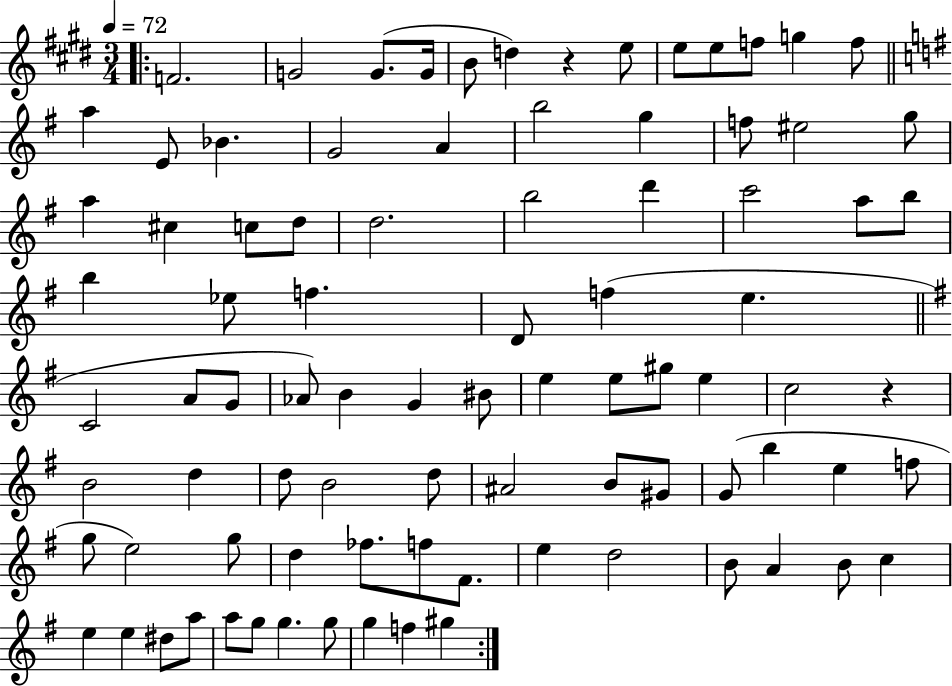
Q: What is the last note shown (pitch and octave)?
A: G#5